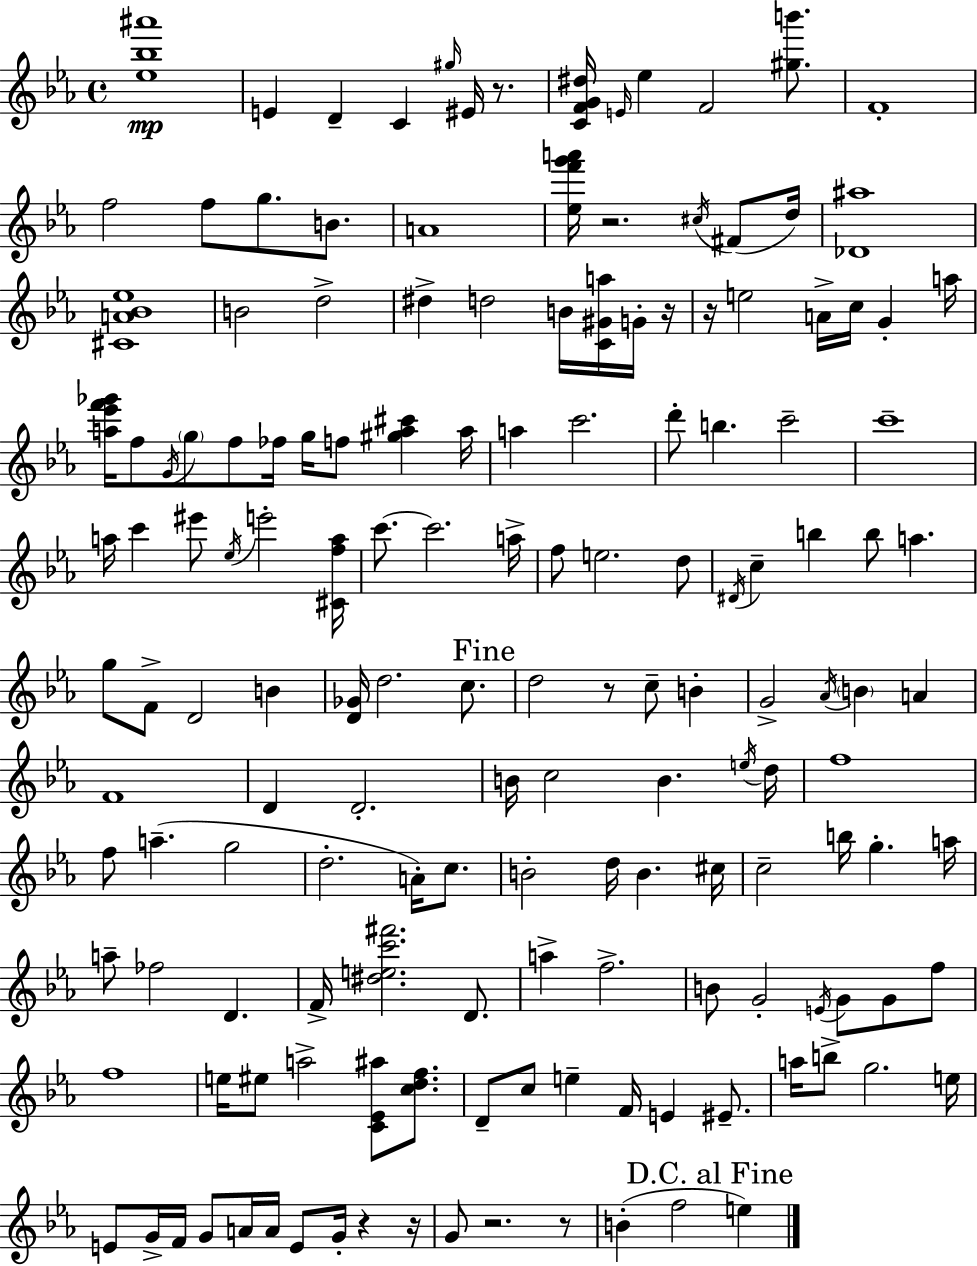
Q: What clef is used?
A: treble